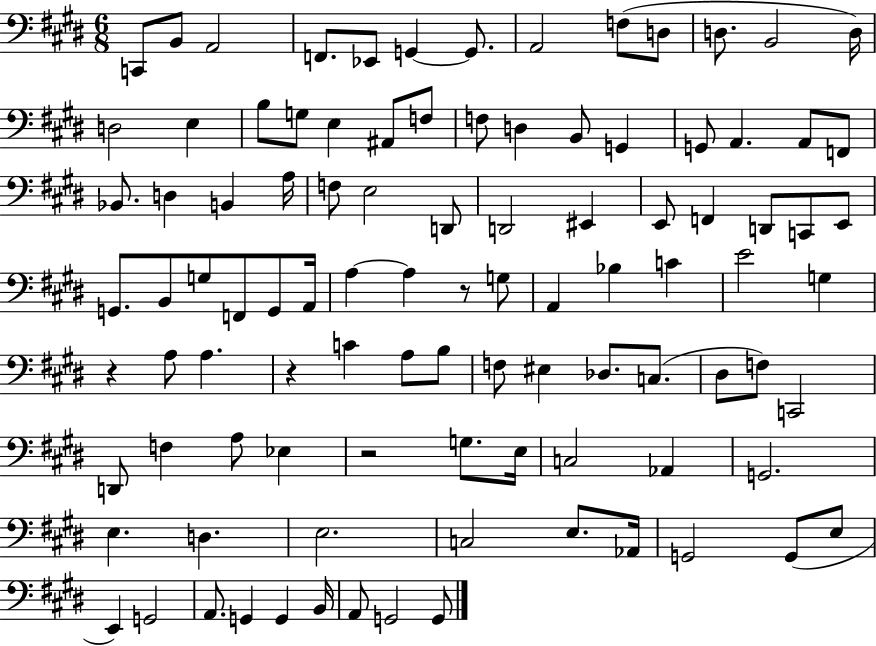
X:1
T:
M:6/8
L:1/8
K:E clef=bass
=C,, B,, A,,4 | =F,,3/2 _E,, =G,,2- =G,,3/2 | A,,4 (=F, =D, | =D,3/2 B,,4 =D,/2) |
=D,4 E,2 | B, =G, E,2 ^A,, =F, | =F, =D,2 B,, =G,,2 | =G,, A,,3 A,, =F,, |
_B,,3/2 =D,2 =B,,2 A,/2 | =F, E,4 =D,, | =D,,4 ^E,,2 | E,, =F,,2 =D,, =C,, E,, |
=G,,3/2 B,, =G, =F,, =G,, A,,/2 | A,2- A,2 z =G, | A,,2 _B,2 =C2 | E4 =G,2 |
z2 A, A,3 | z2 =C2 A, B, | =F, ^E,2 _D,3/2 (=C,3/2 | D, =F,) =C,,4 |
=D,, =F,2 A, _E,2 | z4 =G,3/2 E,/2 | =C,4 _A,,2 | =G,,6 |
E,3 =D,3 | E,6 | =C,4 E,3/2 _A,,/2 | =G,,4 (=G,, E, |
E,,2) =G,,4 | A,,3/2 =G,,2 =G,,2 B,,/2 | A,, =G,,4 =G,, |]